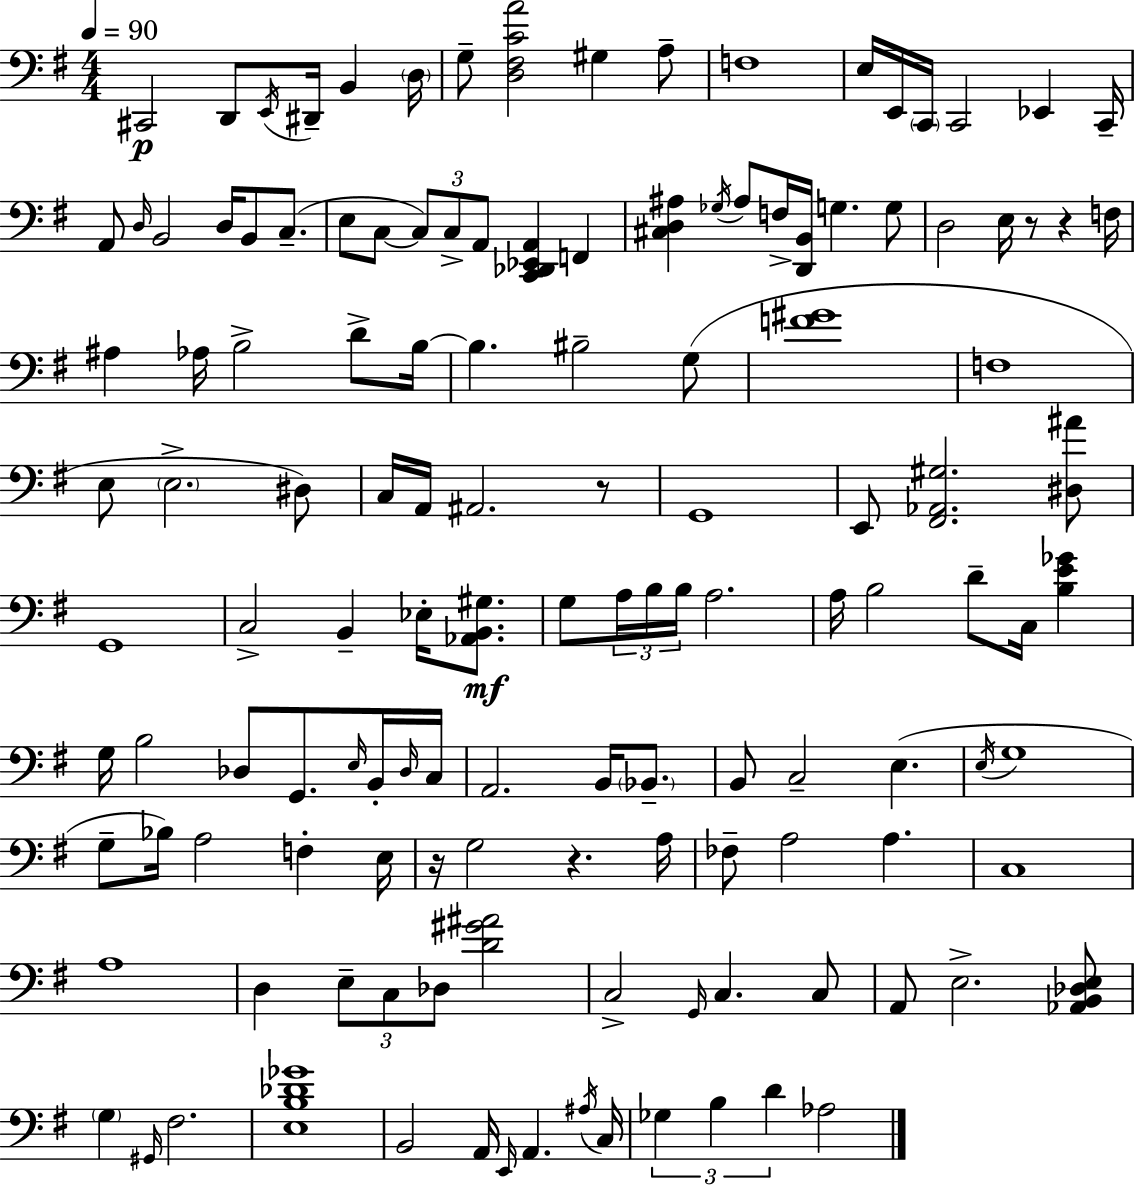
X:1
T:
M:4/4
L:1/8
Q:1/4=90
K:Em clef=bass
!p!^C,,4 D,, {/E,,/2} !tenuto!^D,,/2 B,,2 =D,/2 | !tenuto!G, [D,F,CA]4 ^G,2 !tenuto!A, | =F,8 | E,/2 E,,/2 C,,/2 C,,4 _E,,2 !tenuto!C,,/2 |
A,, {D,/2} B,,4 D,/2 B,, (!tenuto!C,3/2 | E, C,- (3C,) !accent!C, A,, [C,,_D,,_E,,A,,]2 =F,,2 | [^C,D,^A,]2 {/_G,/2} ^A, !accent!=F,/2 [D,,B,,]/2 =G,3 =G, | D,4 E,/2 z z2 =F,/2 |
^A,2 _A,/2 !accent!B,4 !accent!D B,/2- | B,3 !tenuto!^B,4 (G, | [=F^G]8 | =F,8 |
E, !accent!E,6 ^D,) | C,/2 A,,/2 ^A,,6 z | G,,8 | E,, [F,,_A,,^G,]6 [^D,^A] |
G,,8 | !accent!C,4 !tenuto!B,,2 ._E,/2 !mf![_A,,B,,^G,]3/2 | G, (3A,/2 B,/2 B,/2 A,6 | A,/2 B,4 !tenuto!D C,/2 [B,E_G]2 |
G,/2 B,4 _D, G,,3/2 {E,/2} .B,,/2 {_D,/2} C,/2 | A,,6 B,,/2 !tenuto!_B,,3/2 | B,, !tenuto!C,4 (E,3 | {/E,/2} G,8 |
!tenuto!G, _B,/2) A,4 .=F,2 E,/2 | z/2 G,4 z3 A,/2 | !tenuto!_F, A,4 A,3 | C,8 |
A,8 | D,2 (3!tenuto!E, C, _D, [=D^G^A]4 | !accent!C,4 {G,,/2} C,3 C, | A,, !accent!E,6 [_A,,B,,_D,E,] |
G,2 {^G,,/2} F,6 | [E,B,_D_G]8 | B,,4 A,,/2 {E,,/2} A,,3 {/^A,/2} C,/2 | (3_G,2 B,2 D2 _A,4 |]